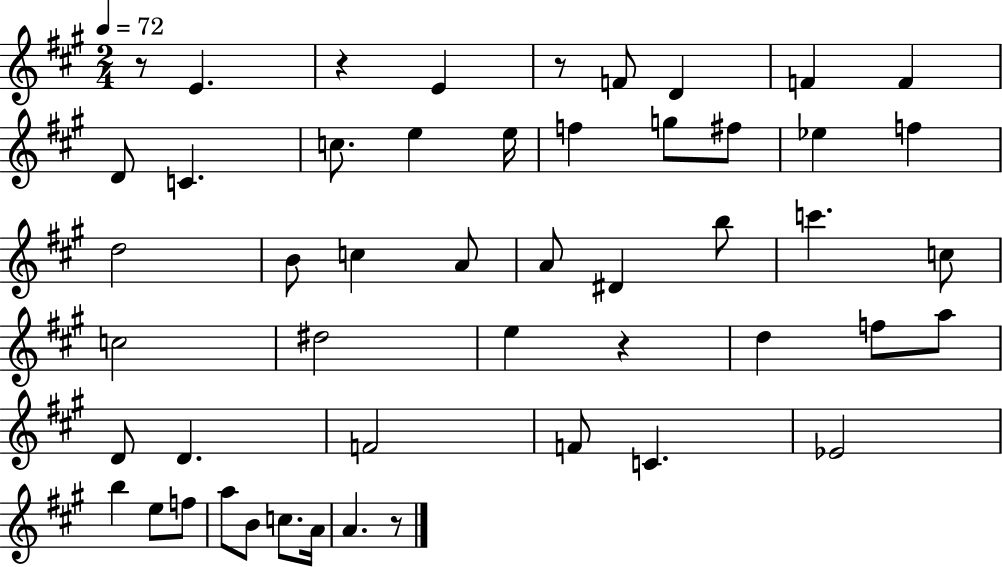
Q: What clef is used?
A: treble